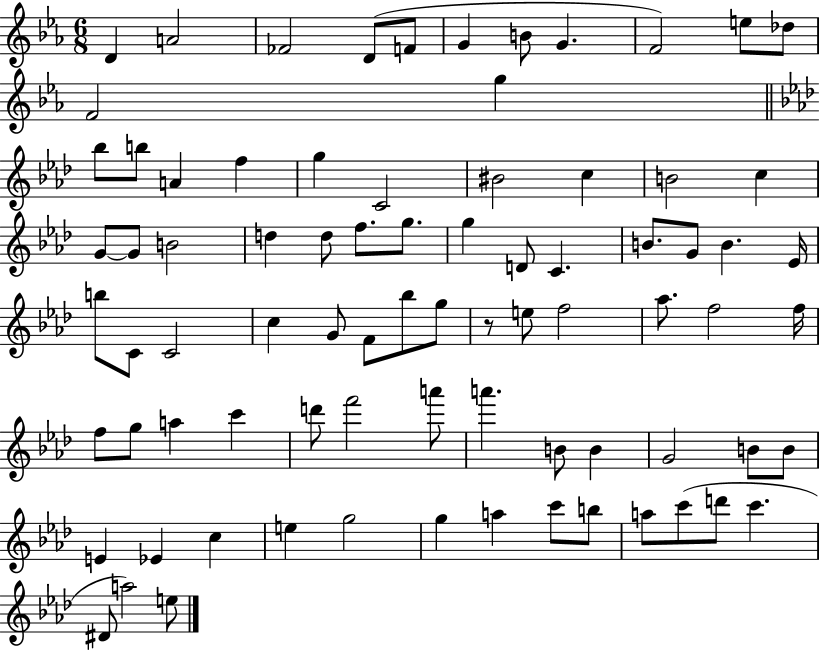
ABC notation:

X:1
T:
M:6/8
L:1/8
K:Eb
D2 =A4 | _F4 (D =F | G2 =B G3 | F4) =e _d |
F4 g2 ||
K:Ab
b =b =A2 f2 | g2 C4 | ^B4 c2 | =B4 c2 |
G- G =B4 | =d2 =d f3/2 g3/2 | g2 =D C3 | =B3/2 G =B3 E/2 |
=b C C4 | c2 G F b g | z =e f4 | a3/2 f4 f/2 |
f g =a2 c'2 | =d' f'4 =a' | =a'3 =B =B2 | G4 =B =B |
=E2 _E2 c2 | =e2 g4 | g2 =a2 c' =b | =a (c' =d' c'3 |
^D =a4) =e |]